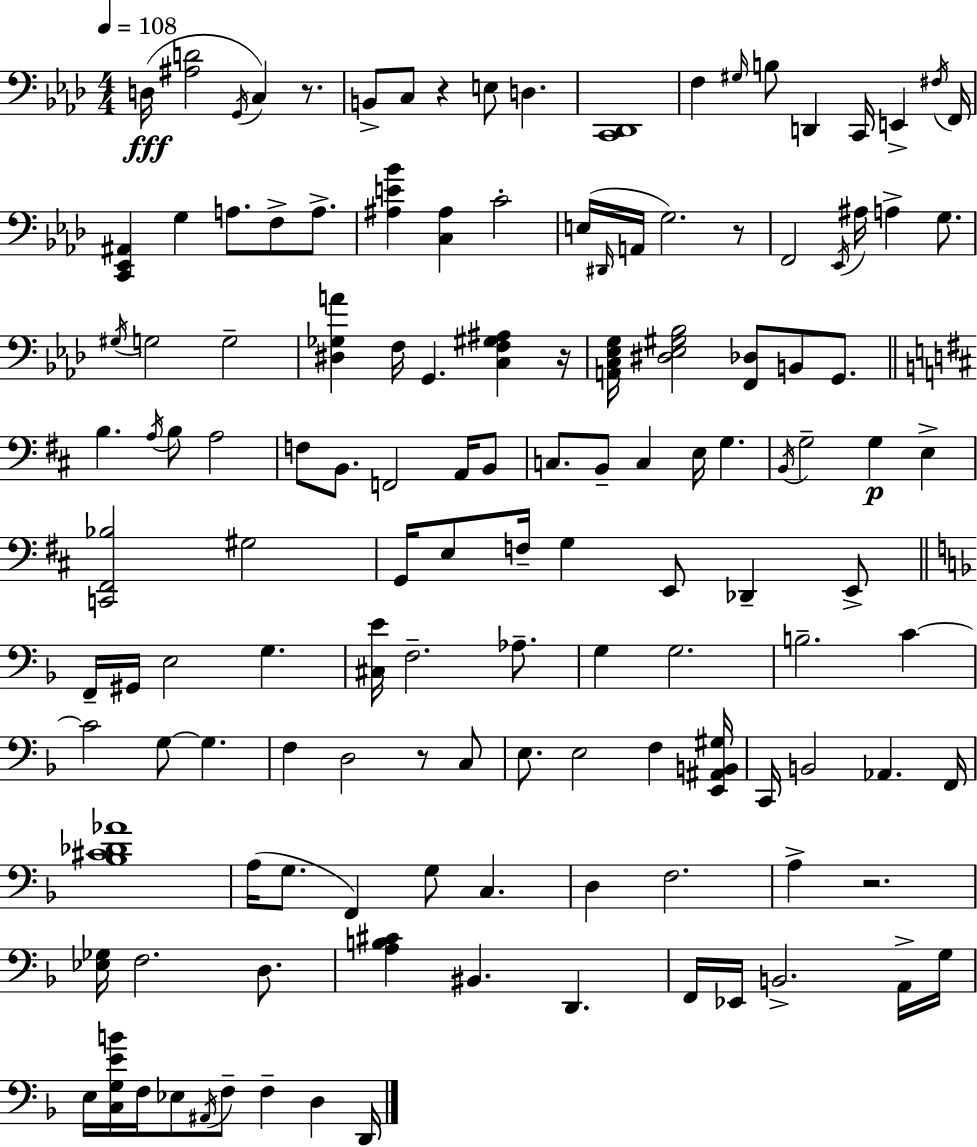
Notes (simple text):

D3/s [A#3,D4]/h {G2/s} C3/q R/e. B2/e C3/e R/q E3/e D3/q. [C2,Db2]/w F3/q {G#3/s} B3/e D2/q C2/s E2/q {F#3/s} F2/s [C2,Eb2,A#2]/q G3/q A3/e. F3/e A3/e. [A#3,E4,Bb4]/q [C3,A#3]/q C4/h E3/s {D#2/s} A2/s G3/h. R/e F2/h {Eb2/s} A#3/s A3/q G3/e. {G#3/s} G3/h G3/h [D#3,Gb3,A4]/q F3/s G2/q. [C3,F3,G#3,A#3]/q R/s [A2,C3,Eb3,G3]/s [D#3,Eb3,G#3,Bb3]/h [F2,Db3]/e B2/e G2/e. B3/q. {A3/s} B3/e A3/h F3/e B2/e. F2/h A2/s B2/e C3/e. B2/e C3/q E3/s G3/q. {B2/s} G3/h G3/q E3/q [C2,F#2,Bb3]/h G#3/h G2/s E3/e F3/s G3/q E2/e Db2/q E2/e F2/s G#2/s E3/h G3/q. [C#3,E4]/s F3/h. Ab3/e. G3/q G3/h. B3/h. C4/q C4/h G3/e G3/q. F3/q D3/h R/e C3/e E3/e. E3/h F3/q [E2,A#2,B2,G#3]/s C2/s B2/h Ab2/q. F2/s [Bb3,C#4,Db4,Ab4]/w A3/s G3/e. F2/q G3/e C3/q. D3/q F3/h. A3/q R/h. [Eb3,Gb3]/s F3/h. D3/e. [A3,B3,C#4]/q B#2/q. D2/q. F2/s Eb2/s B2/h. A2/s G3/s E3/s [C3,G3,E4,B4]/s F3/s Eb3/e {A#2/s} F3/e F3/q D3/q D2/s